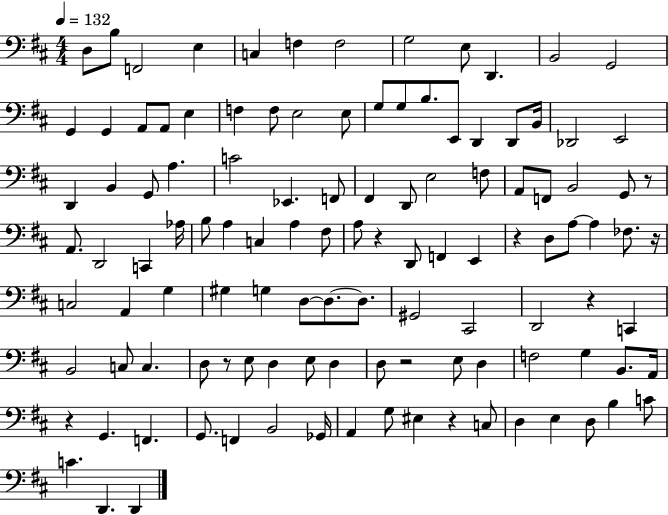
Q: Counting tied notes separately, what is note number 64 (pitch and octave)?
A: A2